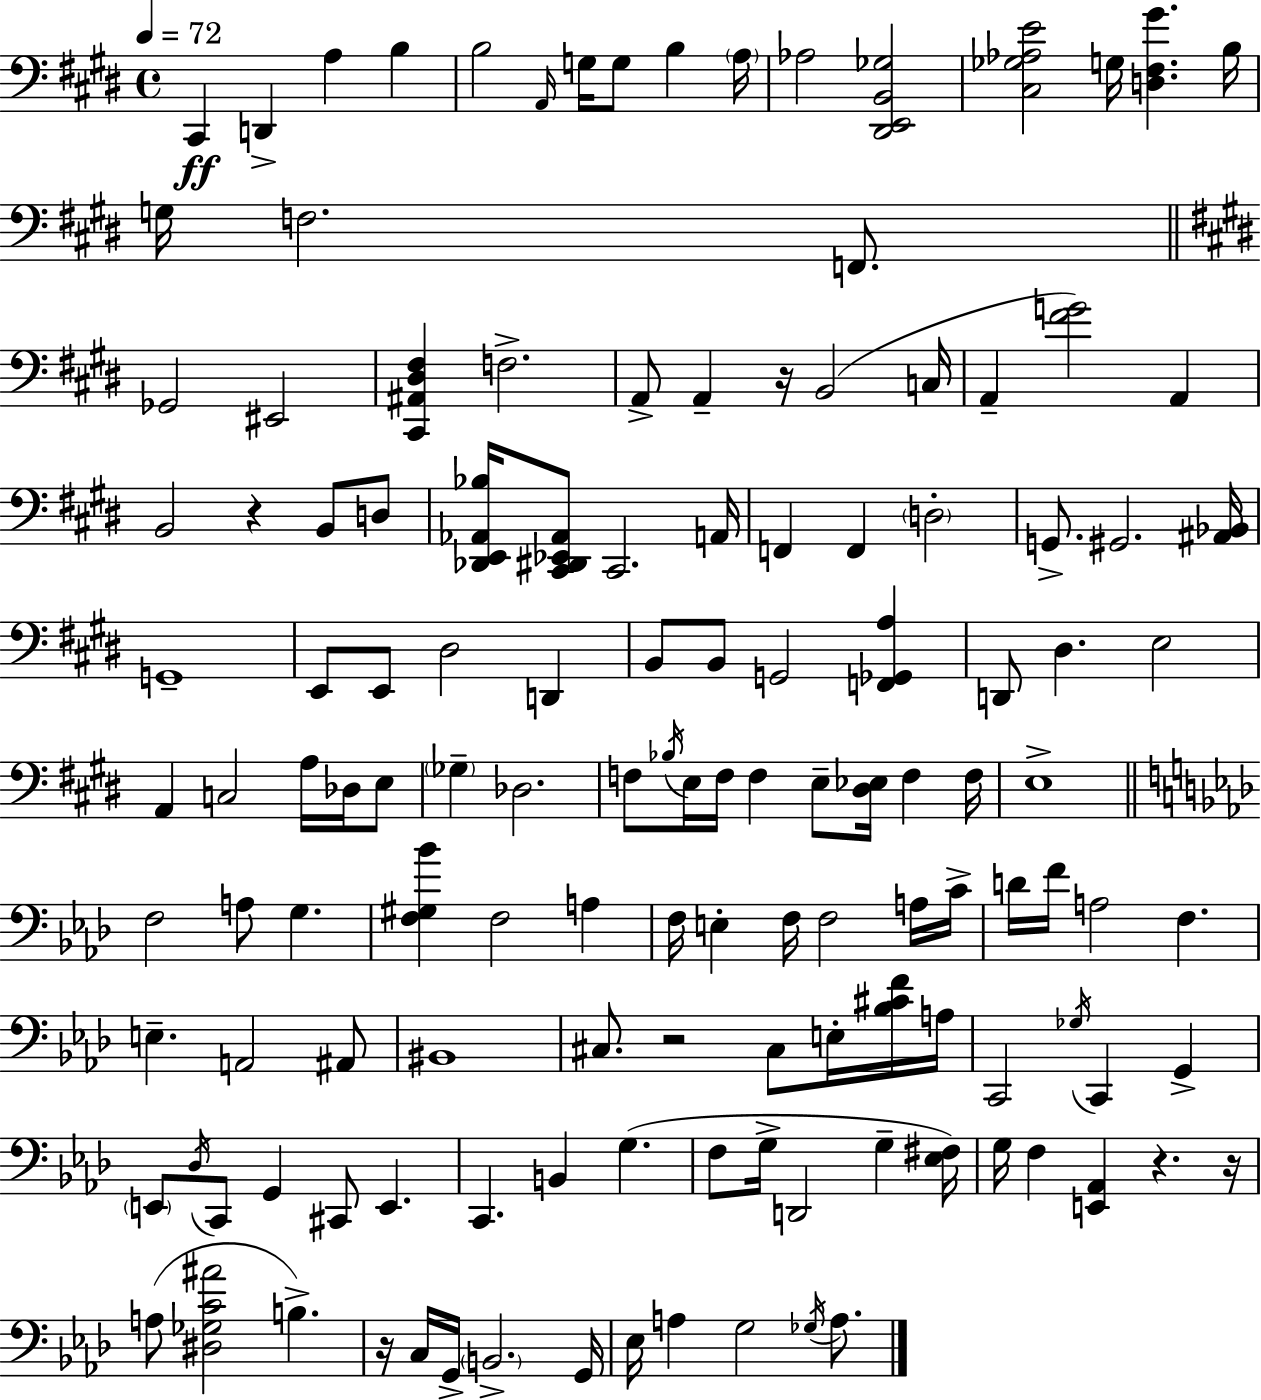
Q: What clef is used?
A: bass